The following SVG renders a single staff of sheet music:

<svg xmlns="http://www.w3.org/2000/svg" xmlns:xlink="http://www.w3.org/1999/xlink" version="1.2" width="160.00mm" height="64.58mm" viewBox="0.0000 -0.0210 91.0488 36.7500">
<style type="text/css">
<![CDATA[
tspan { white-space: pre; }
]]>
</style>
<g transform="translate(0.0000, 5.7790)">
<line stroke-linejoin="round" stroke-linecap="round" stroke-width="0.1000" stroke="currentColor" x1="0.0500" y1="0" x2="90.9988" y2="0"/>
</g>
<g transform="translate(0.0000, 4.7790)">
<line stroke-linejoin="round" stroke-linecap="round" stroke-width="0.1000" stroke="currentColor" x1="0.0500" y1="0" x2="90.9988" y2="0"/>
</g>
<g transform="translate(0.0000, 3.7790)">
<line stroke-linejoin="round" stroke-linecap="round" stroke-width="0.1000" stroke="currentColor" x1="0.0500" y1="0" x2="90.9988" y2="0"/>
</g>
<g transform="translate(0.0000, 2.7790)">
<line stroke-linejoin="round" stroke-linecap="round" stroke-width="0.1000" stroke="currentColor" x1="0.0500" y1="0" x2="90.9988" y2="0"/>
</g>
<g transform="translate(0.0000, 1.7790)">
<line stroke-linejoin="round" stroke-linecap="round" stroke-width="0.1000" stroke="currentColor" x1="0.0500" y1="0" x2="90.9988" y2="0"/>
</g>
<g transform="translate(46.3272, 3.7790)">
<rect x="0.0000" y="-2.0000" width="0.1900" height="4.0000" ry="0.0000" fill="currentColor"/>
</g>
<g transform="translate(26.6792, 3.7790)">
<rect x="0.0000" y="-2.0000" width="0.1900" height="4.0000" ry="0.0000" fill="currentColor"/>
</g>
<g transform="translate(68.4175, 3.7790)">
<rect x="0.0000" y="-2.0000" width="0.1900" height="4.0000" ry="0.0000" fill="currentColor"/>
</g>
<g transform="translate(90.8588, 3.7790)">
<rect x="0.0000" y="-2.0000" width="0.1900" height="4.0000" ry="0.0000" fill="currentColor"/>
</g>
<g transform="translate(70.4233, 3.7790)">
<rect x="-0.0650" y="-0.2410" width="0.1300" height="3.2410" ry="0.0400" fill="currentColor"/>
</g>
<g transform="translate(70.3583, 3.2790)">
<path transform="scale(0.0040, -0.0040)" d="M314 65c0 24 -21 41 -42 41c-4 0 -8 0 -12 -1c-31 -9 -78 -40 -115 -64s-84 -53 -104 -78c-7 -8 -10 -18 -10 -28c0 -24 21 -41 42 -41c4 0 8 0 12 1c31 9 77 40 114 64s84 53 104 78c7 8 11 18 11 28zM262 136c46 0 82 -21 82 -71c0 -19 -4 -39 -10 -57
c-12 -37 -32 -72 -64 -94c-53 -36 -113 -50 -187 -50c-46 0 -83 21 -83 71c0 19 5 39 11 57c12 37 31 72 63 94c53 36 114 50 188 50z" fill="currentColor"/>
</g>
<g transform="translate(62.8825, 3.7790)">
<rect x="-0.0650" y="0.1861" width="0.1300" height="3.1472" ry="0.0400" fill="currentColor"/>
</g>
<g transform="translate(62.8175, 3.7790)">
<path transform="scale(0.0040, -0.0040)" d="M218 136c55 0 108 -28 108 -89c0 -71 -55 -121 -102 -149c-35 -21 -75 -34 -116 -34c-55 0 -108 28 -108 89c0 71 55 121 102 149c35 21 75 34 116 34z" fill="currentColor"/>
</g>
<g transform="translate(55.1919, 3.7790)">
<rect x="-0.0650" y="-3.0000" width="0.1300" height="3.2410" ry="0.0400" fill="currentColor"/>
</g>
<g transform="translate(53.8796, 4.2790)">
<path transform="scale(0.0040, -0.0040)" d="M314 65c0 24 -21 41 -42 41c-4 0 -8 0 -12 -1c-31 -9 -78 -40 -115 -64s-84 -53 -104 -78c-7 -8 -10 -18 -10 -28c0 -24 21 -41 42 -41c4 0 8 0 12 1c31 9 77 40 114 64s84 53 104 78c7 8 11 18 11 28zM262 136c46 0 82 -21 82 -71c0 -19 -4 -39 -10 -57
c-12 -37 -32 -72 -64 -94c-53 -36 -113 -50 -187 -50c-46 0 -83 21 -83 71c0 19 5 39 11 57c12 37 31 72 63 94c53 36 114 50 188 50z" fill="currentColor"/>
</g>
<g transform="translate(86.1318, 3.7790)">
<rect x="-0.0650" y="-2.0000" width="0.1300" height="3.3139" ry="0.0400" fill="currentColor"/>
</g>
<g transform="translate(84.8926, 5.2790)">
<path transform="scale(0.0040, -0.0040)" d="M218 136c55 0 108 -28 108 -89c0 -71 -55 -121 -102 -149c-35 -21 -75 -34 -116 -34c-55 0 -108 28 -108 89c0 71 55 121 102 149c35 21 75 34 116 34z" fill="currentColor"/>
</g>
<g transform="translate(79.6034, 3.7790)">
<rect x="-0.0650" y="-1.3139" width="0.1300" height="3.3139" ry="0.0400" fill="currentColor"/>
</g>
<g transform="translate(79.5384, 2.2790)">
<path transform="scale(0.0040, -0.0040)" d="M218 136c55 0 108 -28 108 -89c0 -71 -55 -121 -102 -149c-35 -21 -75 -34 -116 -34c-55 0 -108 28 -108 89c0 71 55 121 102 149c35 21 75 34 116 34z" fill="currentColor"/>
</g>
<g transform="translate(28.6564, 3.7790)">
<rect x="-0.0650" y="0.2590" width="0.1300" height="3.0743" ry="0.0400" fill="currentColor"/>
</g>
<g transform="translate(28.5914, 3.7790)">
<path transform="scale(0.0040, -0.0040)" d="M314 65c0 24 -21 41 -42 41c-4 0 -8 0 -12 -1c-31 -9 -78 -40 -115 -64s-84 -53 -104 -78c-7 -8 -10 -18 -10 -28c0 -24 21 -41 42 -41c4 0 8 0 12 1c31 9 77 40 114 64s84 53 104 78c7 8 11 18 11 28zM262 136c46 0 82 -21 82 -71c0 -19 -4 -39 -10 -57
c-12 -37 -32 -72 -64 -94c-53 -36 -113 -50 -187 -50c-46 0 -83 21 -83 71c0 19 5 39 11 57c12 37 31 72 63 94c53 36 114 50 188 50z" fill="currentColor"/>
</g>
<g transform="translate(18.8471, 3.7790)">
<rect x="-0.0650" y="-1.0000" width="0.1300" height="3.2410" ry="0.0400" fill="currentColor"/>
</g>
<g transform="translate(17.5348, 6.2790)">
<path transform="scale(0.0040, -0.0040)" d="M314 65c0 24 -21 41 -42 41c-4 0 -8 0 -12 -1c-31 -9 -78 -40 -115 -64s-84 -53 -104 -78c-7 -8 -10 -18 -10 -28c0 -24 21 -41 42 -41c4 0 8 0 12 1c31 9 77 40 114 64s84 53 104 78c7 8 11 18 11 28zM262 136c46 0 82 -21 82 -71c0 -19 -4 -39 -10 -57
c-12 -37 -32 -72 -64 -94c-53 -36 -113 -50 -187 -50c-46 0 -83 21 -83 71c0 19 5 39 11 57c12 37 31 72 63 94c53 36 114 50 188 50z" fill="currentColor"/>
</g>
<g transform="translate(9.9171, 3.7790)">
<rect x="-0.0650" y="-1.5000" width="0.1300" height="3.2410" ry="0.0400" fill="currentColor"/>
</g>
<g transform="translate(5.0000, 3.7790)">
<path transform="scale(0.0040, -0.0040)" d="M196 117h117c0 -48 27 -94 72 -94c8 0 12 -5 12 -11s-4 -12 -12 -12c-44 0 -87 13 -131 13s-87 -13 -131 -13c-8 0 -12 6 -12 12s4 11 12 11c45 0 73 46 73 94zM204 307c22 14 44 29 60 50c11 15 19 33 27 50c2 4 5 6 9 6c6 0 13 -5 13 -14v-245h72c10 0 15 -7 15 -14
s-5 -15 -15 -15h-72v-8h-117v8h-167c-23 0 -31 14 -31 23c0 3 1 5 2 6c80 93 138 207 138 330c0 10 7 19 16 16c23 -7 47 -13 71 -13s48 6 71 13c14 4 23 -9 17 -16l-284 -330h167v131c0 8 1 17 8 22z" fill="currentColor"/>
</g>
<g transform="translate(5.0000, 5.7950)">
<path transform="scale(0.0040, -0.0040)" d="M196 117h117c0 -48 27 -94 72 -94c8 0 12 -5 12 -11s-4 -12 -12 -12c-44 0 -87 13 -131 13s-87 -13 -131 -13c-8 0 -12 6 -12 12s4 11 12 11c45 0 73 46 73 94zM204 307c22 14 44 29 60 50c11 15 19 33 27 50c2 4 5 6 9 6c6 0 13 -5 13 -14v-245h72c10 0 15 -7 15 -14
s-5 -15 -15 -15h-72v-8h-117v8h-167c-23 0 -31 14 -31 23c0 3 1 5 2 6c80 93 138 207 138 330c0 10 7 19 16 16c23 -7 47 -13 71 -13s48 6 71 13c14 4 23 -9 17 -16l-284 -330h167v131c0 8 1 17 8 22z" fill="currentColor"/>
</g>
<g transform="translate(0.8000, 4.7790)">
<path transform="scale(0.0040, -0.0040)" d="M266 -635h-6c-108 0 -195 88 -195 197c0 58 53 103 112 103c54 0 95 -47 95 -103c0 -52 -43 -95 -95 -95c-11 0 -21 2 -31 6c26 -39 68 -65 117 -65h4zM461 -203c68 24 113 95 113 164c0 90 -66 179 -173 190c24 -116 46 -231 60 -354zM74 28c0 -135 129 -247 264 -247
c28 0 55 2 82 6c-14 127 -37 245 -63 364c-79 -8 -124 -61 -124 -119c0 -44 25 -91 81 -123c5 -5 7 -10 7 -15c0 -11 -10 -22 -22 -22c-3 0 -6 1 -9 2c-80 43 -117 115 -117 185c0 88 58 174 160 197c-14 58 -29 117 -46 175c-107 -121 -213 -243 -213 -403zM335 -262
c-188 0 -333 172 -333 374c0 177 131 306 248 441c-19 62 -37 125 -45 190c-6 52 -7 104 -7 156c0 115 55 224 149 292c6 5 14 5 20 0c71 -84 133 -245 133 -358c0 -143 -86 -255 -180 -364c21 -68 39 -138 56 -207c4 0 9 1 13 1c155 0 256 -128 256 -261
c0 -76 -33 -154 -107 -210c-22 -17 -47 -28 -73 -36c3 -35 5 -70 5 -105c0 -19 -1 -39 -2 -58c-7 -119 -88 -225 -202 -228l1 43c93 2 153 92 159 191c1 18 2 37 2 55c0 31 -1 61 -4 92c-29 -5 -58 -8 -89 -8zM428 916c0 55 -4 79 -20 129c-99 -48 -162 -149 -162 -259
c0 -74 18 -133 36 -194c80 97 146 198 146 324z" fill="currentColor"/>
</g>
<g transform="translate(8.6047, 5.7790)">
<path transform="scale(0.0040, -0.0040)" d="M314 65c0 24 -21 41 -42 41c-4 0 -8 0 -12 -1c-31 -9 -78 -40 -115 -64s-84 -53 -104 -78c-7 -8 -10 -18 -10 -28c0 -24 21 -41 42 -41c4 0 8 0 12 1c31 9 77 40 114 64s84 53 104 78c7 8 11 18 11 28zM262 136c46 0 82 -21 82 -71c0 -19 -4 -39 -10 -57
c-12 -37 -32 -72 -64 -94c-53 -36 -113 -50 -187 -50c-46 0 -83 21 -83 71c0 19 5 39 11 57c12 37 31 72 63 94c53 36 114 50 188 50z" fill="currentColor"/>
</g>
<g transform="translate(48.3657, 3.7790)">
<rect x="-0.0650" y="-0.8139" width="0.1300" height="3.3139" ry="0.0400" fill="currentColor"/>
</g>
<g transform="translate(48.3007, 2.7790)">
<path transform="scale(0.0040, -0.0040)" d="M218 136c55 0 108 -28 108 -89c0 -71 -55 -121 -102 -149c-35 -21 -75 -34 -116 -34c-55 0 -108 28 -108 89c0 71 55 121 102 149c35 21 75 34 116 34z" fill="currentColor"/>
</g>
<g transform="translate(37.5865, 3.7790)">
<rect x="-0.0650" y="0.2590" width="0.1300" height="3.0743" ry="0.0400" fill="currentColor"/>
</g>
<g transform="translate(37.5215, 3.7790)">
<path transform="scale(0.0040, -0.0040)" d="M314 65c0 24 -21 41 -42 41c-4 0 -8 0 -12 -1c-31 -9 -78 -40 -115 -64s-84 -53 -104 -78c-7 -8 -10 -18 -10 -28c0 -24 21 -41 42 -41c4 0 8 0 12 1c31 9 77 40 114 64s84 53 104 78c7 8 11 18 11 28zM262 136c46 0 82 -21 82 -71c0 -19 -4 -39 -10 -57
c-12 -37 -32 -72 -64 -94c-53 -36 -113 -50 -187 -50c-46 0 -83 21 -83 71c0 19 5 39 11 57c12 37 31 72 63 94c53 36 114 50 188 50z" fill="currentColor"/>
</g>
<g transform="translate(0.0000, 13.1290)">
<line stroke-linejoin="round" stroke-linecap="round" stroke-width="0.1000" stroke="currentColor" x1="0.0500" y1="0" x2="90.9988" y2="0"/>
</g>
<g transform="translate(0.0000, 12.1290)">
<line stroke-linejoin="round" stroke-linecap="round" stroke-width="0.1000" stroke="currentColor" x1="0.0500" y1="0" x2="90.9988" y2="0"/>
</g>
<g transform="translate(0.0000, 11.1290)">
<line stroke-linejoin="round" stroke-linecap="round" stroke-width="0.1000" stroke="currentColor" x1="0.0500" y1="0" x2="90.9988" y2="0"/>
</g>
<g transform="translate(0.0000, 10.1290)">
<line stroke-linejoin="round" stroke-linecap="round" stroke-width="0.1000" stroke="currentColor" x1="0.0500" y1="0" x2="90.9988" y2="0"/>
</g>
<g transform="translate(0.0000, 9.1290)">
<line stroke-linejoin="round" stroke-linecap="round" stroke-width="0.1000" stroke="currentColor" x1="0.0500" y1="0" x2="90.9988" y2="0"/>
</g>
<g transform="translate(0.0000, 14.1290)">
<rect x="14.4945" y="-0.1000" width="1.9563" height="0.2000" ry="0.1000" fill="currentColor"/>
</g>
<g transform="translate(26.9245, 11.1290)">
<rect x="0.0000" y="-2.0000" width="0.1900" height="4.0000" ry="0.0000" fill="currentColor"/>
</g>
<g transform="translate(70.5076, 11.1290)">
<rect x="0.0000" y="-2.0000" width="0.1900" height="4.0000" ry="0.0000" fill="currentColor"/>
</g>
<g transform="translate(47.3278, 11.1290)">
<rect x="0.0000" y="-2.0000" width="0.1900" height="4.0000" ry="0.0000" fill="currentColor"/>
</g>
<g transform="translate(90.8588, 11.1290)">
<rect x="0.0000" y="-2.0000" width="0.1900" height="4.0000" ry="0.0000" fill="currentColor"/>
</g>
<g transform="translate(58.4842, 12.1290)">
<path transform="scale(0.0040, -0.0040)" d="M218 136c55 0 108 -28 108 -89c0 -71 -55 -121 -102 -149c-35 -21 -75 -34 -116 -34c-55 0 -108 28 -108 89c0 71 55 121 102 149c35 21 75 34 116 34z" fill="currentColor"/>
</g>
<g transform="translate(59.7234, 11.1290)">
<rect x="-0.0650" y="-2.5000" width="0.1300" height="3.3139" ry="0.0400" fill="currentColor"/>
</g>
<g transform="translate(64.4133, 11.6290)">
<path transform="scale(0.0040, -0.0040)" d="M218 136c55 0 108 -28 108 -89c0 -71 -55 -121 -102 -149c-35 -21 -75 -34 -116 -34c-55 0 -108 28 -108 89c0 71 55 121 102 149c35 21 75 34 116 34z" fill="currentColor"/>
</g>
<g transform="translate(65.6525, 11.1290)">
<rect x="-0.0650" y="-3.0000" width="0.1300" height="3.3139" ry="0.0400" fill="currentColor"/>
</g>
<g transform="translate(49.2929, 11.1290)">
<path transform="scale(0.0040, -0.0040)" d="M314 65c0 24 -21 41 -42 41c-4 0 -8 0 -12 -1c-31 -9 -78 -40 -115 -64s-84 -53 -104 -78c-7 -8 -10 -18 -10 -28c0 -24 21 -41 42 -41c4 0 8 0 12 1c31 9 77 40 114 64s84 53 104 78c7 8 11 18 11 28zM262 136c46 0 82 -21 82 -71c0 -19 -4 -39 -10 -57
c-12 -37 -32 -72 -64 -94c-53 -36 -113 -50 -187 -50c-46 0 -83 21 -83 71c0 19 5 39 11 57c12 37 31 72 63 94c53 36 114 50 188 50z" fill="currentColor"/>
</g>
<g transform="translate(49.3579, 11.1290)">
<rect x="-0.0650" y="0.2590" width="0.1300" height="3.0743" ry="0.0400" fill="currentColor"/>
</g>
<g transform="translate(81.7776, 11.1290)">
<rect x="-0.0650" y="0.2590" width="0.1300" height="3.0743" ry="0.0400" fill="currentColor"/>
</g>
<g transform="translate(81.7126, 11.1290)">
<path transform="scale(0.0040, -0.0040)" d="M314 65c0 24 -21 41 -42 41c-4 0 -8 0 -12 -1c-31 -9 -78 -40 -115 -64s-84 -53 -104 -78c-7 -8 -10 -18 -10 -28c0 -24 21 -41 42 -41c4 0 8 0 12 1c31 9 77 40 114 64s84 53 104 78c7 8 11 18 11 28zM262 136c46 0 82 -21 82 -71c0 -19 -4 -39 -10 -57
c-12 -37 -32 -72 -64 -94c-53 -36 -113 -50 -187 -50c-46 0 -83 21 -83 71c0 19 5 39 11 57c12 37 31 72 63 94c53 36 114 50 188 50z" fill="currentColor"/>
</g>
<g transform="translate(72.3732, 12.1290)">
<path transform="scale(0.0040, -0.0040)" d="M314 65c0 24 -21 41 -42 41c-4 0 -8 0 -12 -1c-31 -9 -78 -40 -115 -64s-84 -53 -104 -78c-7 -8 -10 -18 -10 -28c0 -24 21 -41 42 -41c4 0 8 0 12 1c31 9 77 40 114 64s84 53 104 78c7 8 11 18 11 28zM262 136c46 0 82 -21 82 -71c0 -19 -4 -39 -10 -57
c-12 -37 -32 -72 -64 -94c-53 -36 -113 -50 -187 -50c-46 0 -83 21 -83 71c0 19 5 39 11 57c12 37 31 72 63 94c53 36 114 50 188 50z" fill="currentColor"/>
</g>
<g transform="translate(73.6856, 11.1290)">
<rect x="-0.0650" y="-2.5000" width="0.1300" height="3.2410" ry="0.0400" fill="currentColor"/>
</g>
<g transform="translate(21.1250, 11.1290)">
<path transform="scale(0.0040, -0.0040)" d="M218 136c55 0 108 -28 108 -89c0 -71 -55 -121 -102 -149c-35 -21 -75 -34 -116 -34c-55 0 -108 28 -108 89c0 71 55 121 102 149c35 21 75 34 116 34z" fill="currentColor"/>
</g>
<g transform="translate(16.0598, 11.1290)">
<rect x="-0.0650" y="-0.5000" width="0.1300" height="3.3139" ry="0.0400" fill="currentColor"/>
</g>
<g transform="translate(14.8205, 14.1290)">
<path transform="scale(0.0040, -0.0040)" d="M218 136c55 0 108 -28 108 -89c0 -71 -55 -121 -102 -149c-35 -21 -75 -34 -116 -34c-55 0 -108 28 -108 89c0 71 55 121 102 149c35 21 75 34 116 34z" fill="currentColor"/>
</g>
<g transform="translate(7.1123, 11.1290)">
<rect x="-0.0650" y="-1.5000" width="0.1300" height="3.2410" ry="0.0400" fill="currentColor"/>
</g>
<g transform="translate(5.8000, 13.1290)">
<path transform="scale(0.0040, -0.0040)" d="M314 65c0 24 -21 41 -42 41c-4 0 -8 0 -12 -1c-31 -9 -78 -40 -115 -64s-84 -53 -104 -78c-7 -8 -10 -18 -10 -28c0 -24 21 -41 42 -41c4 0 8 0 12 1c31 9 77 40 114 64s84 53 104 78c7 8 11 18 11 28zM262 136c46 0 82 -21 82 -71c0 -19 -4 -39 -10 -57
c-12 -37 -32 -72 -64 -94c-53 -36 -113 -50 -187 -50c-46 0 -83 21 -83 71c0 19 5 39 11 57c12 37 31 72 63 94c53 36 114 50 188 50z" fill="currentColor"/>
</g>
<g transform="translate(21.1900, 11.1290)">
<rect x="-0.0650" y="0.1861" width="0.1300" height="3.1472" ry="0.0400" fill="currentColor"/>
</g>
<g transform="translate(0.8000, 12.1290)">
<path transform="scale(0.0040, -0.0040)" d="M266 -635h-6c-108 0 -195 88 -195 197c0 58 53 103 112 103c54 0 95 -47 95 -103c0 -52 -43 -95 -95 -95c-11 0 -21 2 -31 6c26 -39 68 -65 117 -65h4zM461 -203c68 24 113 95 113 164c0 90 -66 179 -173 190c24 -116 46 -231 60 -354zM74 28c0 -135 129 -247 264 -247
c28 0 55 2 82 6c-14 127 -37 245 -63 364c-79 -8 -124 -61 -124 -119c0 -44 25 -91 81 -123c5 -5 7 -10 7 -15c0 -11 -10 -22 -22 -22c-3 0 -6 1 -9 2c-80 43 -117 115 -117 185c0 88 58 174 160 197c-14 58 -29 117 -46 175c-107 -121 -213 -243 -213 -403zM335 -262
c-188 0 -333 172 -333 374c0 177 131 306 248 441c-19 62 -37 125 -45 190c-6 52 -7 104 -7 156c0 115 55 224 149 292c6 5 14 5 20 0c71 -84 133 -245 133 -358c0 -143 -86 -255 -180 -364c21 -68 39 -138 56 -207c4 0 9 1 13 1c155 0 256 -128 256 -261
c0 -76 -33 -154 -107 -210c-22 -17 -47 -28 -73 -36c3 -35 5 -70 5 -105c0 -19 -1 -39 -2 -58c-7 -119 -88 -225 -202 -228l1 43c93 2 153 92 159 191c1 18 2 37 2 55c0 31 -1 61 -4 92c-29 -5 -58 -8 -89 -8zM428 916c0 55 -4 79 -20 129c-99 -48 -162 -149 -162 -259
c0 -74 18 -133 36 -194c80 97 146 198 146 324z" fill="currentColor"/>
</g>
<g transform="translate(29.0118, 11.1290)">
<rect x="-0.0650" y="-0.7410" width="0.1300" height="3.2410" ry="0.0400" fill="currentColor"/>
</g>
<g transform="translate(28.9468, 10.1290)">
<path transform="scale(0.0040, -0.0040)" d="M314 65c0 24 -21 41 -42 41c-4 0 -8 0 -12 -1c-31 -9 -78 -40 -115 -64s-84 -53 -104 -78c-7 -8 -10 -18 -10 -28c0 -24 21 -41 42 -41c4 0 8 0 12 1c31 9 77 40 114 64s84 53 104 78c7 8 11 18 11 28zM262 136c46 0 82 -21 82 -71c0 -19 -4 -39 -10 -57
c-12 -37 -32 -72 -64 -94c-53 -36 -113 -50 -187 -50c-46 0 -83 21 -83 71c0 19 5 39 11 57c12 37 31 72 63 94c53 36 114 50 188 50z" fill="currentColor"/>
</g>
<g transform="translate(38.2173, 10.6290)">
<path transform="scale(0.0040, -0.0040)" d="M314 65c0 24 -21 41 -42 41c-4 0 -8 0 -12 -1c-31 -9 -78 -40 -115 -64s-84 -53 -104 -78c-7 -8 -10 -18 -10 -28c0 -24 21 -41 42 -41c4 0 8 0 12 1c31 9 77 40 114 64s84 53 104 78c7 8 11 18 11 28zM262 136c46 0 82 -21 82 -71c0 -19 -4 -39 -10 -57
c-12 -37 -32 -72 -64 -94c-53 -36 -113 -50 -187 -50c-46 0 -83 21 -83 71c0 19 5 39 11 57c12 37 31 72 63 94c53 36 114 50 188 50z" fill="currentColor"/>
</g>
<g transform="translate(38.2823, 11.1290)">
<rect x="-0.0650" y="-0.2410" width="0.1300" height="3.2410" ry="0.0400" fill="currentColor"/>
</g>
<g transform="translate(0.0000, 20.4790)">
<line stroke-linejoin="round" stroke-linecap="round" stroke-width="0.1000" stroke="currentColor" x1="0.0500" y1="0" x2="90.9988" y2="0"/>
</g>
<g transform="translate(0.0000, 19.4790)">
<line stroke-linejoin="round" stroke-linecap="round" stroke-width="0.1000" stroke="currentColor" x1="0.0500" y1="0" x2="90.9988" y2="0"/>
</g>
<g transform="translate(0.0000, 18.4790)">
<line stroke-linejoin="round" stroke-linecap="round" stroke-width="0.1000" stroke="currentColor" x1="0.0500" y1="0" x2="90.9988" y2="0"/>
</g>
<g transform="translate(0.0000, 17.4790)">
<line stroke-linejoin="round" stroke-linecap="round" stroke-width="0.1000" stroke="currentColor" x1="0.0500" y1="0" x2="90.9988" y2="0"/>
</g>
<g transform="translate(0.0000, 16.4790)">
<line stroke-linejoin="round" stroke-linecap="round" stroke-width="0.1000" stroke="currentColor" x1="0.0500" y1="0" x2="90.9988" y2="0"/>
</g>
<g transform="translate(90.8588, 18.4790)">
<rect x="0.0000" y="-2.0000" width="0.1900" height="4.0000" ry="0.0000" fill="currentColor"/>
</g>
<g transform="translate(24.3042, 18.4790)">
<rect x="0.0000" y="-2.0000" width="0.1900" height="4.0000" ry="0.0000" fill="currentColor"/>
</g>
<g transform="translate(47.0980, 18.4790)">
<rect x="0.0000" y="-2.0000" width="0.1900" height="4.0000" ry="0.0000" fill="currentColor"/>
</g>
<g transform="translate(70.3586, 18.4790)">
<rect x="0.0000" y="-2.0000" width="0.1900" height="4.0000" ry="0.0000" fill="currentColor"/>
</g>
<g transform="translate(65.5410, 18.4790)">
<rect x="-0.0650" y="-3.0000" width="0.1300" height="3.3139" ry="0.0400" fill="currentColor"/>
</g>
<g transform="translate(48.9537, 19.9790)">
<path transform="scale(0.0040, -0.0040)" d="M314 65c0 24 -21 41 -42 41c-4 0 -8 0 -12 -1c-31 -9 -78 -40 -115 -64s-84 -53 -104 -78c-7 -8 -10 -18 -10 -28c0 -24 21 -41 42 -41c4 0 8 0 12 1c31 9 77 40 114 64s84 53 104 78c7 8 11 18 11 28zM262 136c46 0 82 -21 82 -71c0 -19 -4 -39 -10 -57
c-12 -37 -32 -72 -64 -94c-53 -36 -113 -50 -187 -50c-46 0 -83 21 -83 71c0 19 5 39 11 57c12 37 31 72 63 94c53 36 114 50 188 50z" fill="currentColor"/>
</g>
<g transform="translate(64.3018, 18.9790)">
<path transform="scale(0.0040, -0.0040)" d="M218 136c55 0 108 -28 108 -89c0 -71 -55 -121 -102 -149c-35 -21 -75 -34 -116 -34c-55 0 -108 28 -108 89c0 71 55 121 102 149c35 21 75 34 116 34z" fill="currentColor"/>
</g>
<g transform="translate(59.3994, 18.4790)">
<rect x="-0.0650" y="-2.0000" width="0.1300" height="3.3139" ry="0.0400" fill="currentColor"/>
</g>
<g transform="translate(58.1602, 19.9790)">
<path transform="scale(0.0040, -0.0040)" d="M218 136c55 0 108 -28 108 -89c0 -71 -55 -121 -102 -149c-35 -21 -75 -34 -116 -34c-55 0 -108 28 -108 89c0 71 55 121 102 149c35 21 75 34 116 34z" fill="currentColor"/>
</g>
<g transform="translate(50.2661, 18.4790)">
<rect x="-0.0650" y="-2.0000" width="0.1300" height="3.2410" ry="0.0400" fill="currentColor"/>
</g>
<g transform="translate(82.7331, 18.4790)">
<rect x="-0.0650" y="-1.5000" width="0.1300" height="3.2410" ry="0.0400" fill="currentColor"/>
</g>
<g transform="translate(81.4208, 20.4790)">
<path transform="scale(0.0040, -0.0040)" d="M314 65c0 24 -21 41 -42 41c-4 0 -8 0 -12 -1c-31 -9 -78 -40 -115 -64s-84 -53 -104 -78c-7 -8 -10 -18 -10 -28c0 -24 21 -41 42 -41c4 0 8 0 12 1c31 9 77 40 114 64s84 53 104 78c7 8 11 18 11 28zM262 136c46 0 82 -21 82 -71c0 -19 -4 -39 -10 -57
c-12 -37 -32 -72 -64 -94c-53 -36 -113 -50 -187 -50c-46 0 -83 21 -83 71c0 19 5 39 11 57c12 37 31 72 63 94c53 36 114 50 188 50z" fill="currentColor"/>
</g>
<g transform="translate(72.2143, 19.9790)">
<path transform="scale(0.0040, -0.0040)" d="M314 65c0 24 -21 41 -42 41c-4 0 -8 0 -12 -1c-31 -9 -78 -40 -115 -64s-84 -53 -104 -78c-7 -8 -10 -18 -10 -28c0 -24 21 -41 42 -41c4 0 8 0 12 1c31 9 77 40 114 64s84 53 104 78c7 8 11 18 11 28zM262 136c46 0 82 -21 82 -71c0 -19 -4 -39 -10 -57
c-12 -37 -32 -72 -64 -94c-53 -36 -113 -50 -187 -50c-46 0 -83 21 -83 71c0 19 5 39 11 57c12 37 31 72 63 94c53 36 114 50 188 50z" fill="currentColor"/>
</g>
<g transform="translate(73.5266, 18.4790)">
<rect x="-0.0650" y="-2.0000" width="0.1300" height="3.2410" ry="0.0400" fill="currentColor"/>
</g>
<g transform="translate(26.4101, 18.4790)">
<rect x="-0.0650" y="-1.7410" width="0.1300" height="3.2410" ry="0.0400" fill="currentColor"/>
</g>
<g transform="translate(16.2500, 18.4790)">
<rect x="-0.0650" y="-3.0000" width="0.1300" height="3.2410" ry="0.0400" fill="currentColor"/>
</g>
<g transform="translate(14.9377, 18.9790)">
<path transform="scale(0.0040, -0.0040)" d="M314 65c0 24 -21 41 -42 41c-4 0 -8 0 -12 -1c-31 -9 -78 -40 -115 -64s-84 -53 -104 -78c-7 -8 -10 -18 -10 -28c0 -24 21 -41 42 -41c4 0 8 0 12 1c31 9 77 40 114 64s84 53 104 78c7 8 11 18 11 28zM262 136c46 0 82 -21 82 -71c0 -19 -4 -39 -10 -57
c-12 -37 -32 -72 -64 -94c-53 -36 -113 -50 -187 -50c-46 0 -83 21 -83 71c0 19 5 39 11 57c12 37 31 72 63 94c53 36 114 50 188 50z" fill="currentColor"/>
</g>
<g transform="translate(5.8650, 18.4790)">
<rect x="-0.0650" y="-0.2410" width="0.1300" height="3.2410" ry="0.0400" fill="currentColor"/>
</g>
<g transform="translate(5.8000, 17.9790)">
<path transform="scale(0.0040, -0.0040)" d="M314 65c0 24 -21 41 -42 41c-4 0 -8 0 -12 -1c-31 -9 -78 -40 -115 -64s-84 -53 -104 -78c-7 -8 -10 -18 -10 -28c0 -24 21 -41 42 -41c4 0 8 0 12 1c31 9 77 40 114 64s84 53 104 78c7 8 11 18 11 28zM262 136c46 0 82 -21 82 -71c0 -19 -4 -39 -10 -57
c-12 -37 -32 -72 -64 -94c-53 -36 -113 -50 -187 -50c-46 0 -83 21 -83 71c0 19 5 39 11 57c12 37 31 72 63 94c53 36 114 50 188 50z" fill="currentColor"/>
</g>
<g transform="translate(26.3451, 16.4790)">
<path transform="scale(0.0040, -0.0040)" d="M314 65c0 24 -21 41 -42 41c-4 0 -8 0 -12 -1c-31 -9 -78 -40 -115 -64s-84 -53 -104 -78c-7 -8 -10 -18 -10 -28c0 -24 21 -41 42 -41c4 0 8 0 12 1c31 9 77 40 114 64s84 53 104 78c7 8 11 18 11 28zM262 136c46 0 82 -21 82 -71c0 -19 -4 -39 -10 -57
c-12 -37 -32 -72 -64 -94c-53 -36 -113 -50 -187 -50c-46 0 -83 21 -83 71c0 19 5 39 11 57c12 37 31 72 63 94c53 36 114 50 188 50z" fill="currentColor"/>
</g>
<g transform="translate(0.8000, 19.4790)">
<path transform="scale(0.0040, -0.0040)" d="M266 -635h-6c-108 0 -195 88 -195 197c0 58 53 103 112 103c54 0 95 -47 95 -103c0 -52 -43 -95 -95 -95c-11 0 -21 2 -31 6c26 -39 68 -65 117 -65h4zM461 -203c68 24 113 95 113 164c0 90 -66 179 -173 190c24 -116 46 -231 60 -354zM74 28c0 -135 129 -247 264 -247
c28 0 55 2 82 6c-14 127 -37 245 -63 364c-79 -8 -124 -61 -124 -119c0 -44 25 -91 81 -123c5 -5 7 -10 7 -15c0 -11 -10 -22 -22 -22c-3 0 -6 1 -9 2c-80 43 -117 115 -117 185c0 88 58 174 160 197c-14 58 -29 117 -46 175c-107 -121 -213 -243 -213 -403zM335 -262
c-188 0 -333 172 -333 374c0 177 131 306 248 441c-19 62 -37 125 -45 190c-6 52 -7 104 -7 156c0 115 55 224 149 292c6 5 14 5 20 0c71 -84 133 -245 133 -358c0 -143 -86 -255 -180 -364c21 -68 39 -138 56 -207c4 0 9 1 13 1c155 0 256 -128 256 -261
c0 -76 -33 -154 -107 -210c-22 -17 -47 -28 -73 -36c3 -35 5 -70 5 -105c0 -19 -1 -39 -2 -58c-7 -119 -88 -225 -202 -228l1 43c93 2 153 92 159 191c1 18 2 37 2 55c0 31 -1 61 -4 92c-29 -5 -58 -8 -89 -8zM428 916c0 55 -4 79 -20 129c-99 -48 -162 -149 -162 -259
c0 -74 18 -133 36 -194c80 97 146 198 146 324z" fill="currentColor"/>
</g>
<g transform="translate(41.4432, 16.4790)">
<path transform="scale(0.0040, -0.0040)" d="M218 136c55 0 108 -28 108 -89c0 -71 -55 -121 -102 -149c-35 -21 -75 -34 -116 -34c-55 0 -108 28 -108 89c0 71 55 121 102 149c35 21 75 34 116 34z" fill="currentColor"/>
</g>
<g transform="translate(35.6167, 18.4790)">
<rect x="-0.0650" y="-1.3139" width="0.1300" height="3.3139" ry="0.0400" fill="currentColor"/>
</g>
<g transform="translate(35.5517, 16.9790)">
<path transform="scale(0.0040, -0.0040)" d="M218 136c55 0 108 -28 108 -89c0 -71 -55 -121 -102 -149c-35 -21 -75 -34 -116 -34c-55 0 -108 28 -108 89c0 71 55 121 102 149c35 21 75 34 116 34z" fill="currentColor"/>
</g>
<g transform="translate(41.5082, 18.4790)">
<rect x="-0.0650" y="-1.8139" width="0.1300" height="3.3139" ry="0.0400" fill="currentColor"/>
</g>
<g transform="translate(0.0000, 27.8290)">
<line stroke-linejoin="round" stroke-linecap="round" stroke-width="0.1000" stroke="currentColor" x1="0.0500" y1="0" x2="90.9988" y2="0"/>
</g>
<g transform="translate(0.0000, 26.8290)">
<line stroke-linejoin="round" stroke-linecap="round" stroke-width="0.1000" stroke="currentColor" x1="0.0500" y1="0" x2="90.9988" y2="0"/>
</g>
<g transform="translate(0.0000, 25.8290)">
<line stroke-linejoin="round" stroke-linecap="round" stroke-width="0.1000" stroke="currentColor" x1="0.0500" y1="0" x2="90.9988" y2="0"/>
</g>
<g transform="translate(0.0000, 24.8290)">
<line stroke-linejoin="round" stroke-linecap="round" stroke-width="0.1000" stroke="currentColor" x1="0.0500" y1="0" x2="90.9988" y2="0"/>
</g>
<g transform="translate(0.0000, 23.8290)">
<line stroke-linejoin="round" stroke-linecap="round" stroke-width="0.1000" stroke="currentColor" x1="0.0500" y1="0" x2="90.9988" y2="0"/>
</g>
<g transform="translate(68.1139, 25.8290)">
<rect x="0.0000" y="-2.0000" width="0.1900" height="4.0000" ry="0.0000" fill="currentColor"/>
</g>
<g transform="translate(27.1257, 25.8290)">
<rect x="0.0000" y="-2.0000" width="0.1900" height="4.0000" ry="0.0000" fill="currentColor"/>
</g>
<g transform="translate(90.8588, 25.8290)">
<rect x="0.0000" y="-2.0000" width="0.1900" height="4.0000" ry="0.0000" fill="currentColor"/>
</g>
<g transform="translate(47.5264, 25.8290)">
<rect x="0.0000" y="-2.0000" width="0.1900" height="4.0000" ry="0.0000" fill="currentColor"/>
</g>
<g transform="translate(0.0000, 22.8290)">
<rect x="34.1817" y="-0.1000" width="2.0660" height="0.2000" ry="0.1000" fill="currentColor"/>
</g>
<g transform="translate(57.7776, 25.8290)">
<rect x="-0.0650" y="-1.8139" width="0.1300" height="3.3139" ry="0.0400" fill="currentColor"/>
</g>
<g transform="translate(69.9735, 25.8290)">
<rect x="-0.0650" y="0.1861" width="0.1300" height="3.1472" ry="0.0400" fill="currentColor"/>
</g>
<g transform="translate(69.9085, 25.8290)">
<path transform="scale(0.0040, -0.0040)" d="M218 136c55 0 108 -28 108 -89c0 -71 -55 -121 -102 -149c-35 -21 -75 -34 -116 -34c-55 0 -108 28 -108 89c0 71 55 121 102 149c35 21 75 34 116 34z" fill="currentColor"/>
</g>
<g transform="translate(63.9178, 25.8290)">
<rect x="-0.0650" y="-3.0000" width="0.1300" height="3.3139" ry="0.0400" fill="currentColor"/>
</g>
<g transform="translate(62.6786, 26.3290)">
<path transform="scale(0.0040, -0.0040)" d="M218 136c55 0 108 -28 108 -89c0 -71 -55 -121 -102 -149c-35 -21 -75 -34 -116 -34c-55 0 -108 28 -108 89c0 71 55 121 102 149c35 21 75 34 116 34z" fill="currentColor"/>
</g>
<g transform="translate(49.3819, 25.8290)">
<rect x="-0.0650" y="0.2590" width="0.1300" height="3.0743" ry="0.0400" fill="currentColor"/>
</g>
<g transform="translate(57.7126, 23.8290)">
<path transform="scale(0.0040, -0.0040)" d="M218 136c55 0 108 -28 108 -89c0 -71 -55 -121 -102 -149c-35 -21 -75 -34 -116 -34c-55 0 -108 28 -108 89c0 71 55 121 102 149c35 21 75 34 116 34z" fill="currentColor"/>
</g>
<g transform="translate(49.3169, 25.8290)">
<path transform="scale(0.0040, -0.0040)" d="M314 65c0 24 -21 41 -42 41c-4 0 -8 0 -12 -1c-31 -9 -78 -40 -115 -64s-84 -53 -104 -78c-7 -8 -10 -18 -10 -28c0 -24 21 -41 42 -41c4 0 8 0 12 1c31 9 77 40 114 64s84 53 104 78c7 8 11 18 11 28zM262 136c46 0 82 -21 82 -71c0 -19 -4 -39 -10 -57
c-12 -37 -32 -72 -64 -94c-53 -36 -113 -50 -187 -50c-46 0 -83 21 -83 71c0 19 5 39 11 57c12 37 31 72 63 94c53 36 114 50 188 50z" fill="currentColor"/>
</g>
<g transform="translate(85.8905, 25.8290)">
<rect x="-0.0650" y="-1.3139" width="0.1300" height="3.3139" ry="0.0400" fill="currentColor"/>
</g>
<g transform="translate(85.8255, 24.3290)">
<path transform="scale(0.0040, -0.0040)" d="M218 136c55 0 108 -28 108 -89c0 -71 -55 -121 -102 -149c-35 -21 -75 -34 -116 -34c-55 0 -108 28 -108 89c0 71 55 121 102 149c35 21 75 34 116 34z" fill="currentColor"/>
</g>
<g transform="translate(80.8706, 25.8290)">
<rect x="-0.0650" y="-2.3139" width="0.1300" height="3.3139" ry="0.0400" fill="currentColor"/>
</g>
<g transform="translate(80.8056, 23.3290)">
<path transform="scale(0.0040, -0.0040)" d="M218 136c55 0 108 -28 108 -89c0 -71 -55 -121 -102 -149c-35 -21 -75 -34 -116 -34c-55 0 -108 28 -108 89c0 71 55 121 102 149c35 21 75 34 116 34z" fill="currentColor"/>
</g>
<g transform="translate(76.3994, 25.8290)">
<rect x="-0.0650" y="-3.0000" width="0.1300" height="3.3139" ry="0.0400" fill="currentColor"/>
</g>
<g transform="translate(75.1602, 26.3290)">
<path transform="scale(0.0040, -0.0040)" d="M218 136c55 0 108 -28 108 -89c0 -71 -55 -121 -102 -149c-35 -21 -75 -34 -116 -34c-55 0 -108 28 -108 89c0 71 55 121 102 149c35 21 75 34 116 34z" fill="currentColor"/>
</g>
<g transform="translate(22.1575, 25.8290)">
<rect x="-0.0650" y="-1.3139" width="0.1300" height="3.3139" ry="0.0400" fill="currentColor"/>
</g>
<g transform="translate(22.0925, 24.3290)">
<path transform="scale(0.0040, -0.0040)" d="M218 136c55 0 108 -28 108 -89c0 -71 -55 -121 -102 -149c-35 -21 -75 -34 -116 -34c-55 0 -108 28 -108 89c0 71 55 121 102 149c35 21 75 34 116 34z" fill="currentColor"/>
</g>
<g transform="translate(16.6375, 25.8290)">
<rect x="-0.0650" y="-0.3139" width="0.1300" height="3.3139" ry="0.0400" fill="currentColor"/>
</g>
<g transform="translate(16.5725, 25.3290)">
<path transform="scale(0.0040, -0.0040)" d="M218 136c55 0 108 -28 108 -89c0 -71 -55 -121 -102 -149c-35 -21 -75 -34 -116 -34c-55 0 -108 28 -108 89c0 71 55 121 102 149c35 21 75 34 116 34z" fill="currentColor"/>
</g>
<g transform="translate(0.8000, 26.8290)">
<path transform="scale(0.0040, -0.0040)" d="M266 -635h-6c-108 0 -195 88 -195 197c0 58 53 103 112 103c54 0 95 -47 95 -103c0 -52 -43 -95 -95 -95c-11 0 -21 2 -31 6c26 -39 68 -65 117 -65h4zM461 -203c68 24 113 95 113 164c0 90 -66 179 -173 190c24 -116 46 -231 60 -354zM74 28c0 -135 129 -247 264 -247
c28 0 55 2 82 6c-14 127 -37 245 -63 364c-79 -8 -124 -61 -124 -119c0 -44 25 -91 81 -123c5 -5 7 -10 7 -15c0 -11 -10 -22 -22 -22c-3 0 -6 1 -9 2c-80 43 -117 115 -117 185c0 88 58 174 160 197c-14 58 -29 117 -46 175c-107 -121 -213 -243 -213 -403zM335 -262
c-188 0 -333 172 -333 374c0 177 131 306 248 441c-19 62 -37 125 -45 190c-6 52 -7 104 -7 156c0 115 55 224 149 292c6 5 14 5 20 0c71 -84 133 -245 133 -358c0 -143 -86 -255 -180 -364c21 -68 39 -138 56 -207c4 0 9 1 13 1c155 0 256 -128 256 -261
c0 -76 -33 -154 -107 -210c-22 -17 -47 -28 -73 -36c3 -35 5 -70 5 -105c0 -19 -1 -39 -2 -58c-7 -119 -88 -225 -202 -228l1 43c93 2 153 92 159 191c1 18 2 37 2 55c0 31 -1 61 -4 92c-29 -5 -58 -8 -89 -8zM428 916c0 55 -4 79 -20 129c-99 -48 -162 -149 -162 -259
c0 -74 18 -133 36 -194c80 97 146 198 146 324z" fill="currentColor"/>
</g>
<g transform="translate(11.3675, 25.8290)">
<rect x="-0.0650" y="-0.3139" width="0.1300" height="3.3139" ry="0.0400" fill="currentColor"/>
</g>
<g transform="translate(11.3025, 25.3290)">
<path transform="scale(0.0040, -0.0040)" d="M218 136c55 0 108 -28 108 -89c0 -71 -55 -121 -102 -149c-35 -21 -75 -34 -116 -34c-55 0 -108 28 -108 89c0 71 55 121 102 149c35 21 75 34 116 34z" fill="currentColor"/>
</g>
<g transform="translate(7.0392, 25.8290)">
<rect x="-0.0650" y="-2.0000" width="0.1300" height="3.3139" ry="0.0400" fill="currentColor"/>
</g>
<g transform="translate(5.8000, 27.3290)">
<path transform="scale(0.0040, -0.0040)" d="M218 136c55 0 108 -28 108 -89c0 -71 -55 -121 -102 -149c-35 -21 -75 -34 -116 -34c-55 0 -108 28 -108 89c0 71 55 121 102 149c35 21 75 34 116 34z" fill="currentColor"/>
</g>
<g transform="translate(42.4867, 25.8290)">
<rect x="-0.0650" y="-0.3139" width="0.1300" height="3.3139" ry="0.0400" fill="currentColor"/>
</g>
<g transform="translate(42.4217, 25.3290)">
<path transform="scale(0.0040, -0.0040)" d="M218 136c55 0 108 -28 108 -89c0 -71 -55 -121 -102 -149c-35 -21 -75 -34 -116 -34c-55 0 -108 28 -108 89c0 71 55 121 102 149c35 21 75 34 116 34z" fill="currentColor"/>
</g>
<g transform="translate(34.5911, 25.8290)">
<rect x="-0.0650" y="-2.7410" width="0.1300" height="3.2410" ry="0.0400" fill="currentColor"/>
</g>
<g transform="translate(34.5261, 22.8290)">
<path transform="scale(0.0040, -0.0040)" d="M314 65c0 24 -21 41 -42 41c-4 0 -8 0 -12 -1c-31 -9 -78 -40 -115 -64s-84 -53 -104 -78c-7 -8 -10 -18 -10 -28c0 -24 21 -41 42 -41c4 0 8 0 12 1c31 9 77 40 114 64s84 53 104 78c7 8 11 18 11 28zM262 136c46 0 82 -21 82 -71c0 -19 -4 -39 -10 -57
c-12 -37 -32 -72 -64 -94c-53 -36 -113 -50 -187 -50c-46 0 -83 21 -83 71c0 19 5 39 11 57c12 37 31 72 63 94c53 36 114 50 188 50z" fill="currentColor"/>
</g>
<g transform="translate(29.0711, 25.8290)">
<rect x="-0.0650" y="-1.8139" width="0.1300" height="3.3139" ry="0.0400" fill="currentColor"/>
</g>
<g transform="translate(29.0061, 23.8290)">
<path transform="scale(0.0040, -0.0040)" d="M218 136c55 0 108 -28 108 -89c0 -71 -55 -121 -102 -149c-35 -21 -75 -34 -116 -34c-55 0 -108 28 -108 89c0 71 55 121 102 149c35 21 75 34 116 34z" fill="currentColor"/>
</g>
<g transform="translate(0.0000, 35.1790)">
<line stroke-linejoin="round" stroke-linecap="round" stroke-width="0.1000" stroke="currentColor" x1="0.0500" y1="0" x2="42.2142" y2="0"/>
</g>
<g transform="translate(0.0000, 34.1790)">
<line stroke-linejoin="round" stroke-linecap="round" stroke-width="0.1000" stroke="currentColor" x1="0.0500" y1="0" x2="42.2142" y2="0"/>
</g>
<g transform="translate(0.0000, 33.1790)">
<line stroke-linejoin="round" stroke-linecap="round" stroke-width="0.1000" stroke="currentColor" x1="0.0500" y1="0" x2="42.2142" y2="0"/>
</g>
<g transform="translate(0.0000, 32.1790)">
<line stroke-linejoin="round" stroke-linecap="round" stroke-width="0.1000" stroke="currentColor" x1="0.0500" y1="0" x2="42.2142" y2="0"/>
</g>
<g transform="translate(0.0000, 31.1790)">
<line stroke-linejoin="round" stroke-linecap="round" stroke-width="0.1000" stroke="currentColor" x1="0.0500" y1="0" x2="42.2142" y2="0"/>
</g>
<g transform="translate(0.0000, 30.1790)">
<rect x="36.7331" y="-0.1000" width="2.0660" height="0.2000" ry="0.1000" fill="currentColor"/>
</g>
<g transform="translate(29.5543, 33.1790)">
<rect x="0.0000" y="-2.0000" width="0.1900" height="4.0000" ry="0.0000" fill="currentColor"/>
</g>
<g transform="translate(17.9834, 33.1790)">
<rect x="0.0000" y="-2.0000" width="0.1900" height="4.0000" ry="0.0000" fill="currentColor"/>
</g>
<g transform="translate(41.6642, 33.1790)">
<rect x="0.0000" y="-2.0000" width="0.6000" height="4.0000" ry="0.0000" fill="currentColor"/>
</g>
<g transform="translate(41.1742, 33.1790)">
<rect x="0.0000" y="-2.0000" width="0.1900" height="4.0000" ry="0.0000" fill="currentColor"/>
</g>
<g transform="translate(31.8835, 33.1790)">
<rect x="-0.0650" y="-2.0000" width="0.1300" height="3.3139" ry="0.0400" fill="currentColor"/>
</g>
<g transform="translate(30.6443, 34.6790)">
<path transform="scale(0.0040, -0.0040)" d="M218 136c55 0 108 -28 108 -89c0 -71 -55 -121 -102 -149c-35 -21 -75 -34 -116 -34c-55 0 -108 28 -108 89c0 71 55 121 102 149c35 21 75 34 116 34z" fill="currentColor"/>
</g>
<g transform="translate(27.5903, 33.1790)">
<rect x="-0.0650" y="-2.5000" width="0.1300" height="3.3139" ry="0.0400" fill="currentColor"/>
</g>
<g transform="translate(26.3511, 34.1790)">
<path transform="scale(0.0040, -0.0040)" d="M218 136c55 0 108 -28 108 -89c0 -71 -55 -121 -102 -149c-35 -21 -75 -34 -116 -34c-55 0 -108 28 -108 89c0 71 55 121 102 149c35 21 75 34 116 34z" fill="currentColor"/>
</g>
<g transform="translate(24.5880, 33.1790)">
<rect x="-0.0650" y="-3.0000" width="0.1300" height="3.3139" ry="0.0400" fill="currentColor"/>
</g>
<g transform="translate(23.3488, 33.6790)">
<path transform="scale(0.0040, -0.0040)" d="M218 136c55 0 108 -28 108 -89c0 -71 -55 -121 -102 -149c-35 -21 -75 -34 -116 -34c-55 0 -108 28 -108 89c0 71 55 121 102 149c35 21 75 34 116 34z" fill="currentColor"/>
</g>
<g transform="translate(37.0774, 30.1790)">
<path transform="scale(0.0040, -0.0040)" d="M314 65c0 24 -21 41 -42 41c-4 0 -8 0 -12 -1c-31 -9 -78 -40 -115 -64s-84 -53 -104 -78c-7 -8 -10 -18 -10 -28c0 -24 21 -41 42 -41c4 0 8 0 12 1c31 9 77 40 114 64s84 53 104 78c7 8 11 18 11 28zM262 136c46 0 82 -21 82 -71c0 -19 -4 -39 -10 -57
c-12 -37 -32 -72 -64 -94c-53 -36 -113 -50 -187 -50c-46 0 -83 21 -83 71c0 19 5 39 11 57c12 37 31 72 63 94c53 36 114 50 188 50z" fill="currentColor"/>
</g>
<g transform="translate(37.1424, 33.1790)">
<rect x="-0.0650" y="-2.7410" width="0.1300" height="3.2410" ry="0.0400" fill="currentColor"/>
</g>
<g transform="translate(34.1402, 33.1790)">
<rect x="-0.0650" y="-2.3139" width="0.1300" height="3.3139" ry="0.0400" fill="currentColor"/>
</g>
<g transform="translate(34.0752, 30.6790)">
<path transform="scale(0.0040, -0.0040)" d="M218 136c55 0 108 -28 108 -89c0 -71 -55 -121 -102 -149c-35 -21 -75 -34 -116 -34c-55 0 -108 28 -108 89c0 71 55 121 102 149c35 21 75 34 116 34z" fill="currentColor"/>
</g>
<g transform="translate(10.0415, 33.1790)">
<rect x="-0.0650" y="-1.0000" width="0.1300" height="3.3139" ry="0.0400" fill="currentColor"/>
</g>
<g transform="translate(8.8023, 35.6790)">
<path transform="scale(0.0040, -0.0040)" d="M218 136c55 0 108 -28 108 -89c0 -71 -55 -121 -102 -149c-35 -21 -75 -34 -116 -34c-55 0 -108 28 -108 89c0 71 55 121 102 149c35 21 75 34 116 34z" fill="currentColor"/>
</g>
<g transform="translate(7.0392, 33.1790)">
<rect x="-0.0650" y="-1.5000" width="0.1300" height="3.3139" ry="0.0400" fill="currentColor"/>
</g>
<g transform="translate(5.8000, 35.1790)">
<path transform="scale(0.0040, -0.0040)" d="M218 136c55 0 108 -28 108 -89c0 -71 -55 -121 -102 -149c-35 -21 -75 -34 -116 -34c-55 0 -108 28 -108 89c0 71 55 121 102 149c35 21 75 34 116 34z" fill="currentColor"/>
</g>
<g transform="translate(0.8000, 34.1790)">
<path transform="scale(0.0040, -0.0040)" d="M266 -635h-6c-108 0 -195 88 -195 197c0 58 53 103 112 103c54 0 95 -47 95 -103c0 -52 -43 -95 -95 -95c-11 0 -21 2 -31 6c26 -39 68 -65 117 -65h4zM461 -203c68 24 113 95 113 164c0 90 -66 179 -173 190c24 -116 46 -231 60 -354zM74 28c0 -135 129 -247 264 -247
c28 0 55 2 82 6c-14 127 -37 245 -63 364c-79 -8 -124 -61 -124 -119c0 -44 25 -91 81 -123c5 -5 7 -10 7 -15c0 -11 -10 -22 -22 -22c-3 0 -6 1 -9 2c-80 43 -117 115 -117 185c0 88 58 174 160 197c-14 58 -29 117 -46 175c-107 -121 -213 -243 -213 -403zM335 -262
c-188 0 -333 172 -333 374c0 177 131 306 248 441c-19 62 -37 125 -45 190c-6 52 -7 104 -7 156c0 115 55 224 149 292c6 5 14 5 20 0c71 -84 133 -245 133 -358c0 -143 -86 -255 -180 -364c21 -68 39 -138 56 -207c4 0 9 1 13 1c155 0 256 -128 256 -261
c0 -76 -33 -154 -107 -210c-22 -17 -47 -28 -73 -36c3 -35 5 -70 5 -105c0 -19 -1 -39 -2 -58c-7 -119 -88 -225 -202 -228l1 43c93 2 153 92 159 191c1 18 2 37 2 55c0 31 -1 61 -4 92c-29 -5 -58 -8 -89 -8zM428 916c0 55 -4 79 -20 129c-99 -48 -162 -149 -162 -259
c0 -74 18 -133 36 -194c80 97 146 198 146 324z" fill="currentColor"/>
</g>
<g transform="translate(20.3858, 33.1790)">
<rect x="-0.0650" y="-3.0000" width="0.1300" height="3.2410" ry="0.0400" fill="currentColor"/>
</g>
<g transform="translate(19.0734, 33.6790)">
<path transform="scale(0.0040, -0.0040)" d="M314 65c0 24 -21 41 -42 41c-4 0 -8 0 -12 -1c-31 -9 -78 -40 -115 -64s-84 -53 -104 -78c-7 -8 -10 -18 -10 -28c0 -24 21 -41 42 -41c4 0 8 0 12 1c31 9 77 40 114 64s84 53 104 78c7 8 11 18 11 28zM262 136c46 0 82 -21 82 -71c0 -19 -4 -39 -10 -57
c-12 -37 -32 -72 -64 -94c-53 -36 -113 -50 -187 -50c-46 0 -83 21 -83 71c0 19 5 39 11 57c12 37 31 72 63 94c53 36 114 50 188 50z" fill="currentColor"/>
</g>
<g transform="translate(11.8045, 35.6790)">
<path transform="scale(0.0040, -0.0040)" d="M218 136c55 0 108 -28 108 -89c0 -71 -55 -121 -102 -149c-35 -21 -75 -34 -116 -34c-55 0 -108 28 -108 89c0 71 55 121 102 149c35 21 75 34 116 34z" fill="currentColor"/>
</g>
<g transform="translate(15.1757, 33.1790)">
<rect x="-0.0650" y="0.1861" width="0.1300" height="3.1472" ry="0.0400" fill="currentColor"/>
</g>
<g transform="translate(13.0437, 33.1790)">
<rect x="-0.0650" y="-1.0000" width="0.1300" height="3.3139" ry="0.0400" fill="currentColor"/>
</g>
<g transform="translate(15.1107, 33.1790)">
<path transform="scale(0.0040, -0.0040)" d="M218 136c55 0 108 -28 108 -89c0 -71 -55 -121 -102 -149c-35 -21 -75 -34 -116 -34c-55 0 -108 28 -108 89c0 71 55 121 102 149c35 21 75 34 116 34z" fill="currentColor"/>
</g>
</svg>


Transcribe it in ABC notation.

X:1
T:
M:4/4
L:1/8
K:C
E4 D4 | B4 B4 | d2 A4 B2 | c4 e2 F2 |
E4 C2 B2 | d4 c4 | B4 G2 A2 | G4 B4 |
c4 A4 | f4 e2 f2 | F4 F2 A2 | F4 E4 |
F2 c2 c2 e2 | f2 a4 c2 | B4 f2 A2 | B2 A2 g2 e2 |
E2 D2 D2 B2 | A4 A2 G2 | F2 g2 a4 |]